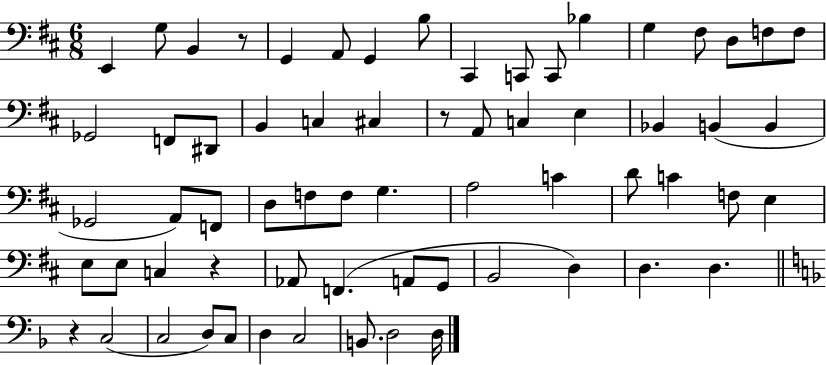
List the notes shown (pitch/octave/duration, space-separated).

E2/q G3/e B2/q R/e G2/q A2/e G2/q B3/e C#2/q C2/e C2/e Bb3/q G3/q F#3/e D3/e F3/e F3/e Gb2/h F2/e D#2/e B2/q C3/q C#3/q R/e A2/e C3/q E3/q Bb2/q B2/q B2/q Gb2/h A2/e F2/e D3/e F3/e F3/e G3/q. A3/h C4/q D4/e C4/q F3/e E3/q E3/e E3/e C3/q R/q Ab2/e F2/q. A2/e G2/e B2/h D3/q D3/q. D3/q. R/q C3/h C3/h D3/e C3/e D3/q C3/h B2/e. D3/h D3/s